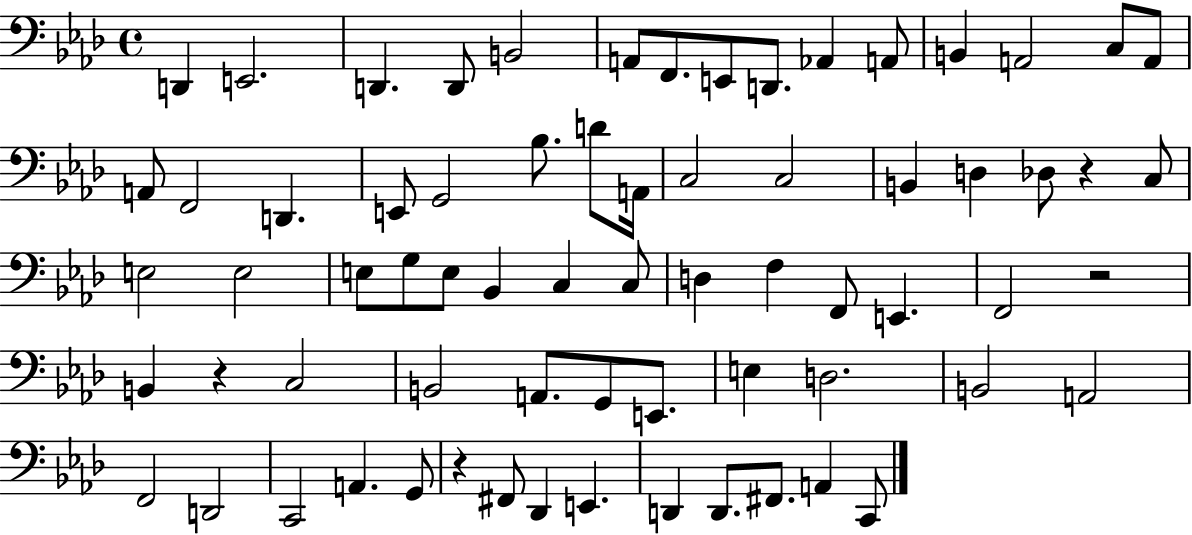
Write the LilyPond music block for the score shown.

{
  \clef bass
  \time 4/4
  \defaultTimeSignature
  \key aes \major
  d,4 e,2. | d,4. d,8 b,2 | a,8 f,8. e,8 d,8. aes,4 a,8 | b,4 a,2 c8 a,8 | \break a,8 f,2 d,4. | e,8 g,2 bes8. d'8 a,16 | c2 c2 | b,4 d4 des8 r4 c8 | \break e2 e2 | e8 g8 e8 bes,4 c4 c8 | d4 f4 f,8 e,4. | f,2 r2 | \break b,4 r4 c2 | b,2 a,8. g,8 e,8. | e4 d2. | b,2 a,2 | \break f,2 d,2 | c,2 a,4. g,8 | r4 fis,8 des,4 e,4. | d,4 d,8. fis,8. a,4 c,8 | \break \bar "|."
}